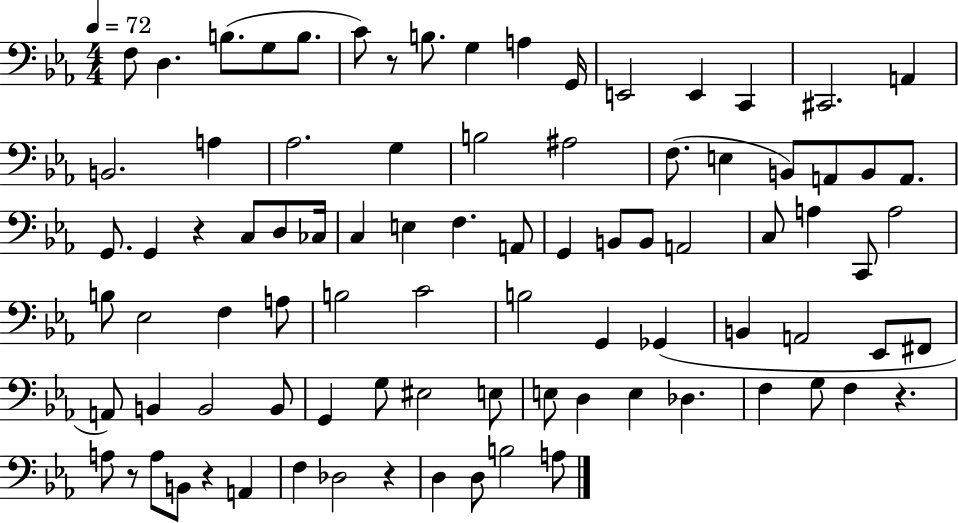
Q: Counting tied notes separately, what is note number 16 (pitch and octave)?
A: B2